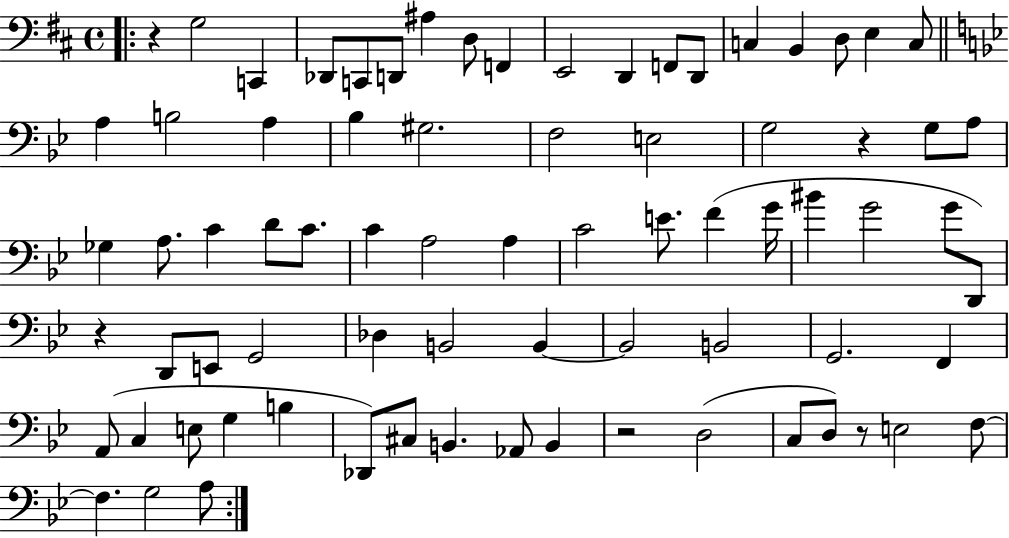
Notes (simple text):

R/q G3/h C2/q Db2/e C2/e D2/e A#3/q D3/e F2/q E2/h D2/q F2/e D2/e C3/q B2/q D3/e E3/q C3/e A3/q B3/h A3/q Bb3/q G#3/h. F3/h E3/h G3/h R/q G3/e A3/e Gb3/q A3/e. C4/q D4/e C4/e. C4/q A3/h A3/q C4/h E4/e. F4/q G4/s B#4/q G4/h G4/e D2/e R/q D2/e E2/e G2/h Db3/q B2/h B2/q B2/h B2/h G2/h. F2/q A2/e C3/q E3/e G3/q B3/q Db2/e C#3/e B2/q. Ab2/e B2/q R/h D3/h C3/e D3/e R/e E3/h F3/e F3/q. G3/h A3/e